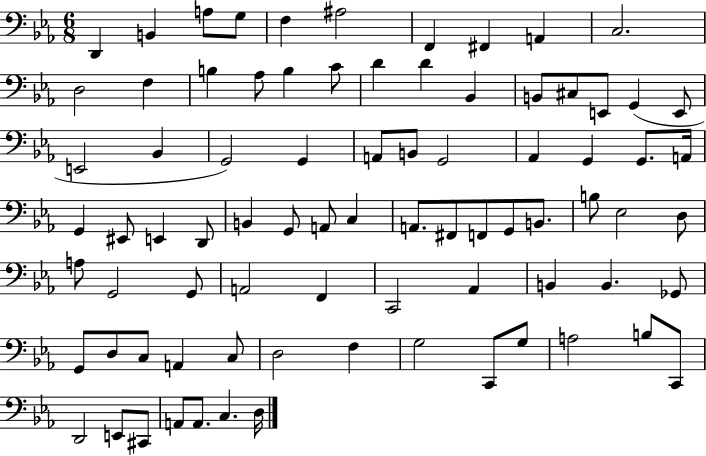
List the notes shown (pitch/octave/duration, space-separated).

D2/q B2/q A3/e G3/e F3/q A#3/h F2/q F#2/q A2/q C3/h. D3/h F3/q B3/q Ab3/e B3/q C4/e D4/q D4/q Bb2/q B2/e C#3/e E2/e G2/q E2/e E2/h Bb2/q G2/h G2/q A2/e B2/e G2/h Ab2/q G2/q G2/e. A2/s G2/q E#2/e E2/q D2/e B2/q G2/e A2/e C3/q A2/e. F#2/e F2/e G2/e B2/e. B3/e Eb3/h D3/e A3/e G2/h G2/e A2/h F2/q C2/h Ab2/q B2/q B2/q. Gb2/e G2/e D3/e C3/e A2/q C3/e D3/h F3/q G3/h C2/e G3/e A3/h B3/e C2/e D2/h E2/e C#2/e A2/e A2/e. C3/q. D3/s